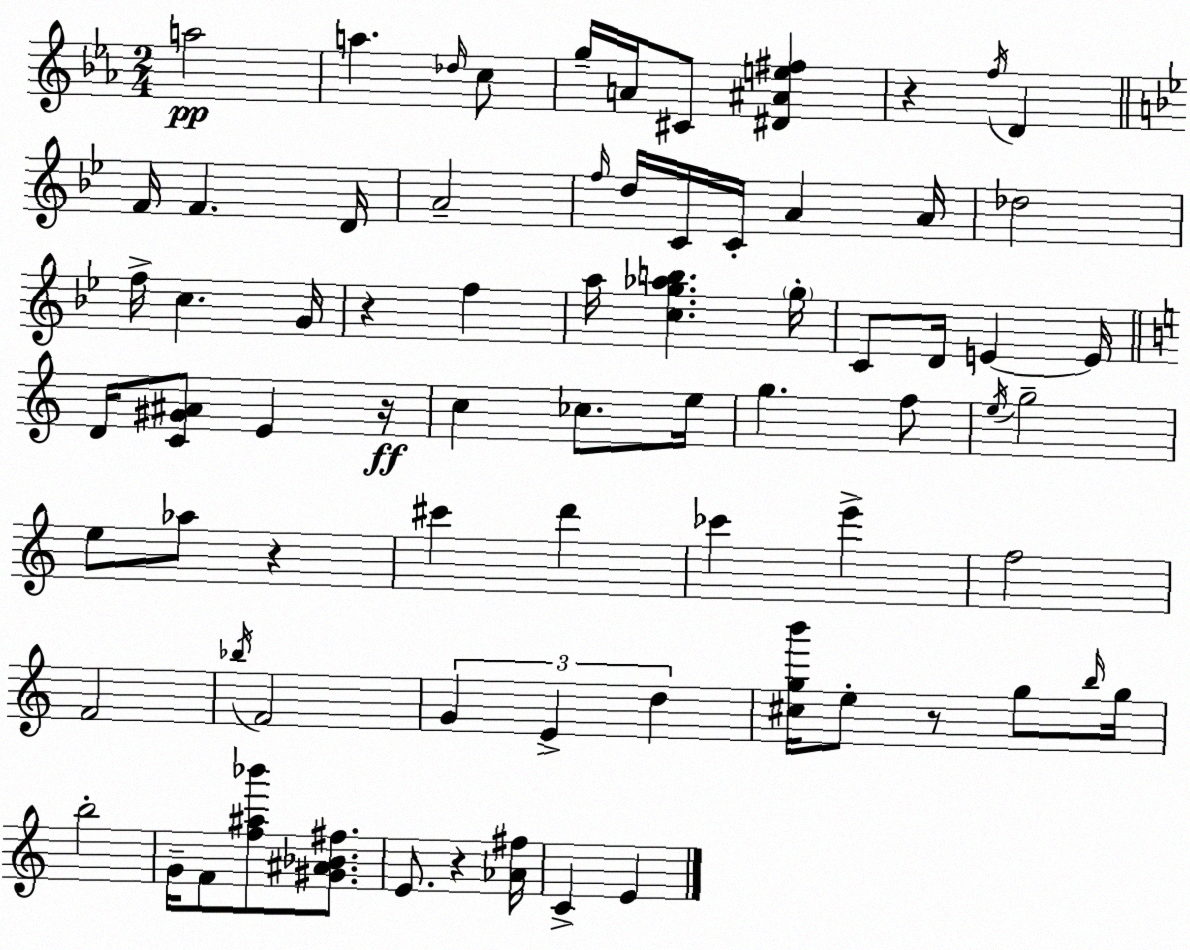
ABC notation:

X:1
T:
M:2/4
L:1/8
K:Eb
!pp!=a4 | =a3 {_d/2} c | !tenuto!g/2 =A/2 ^C [^D^A=e^f]2 | z2 {/f/2} D2 ||
K:Bb
F/2 F3 D/2 | !tenuto!A4 | {f/2} d/2 C/2 .C/2 A2 A/2 | _d4 |
!accent!f/2 c3 G/2 | z2 f2 | a/2 [cg_a=b]3 .g/2 | C D/2 =E2- =E/2 ||
K:C
D/2 [C^G^A] E2 !ff!z/2 | c2 _c3/2 e/2 | g3 f | {/e/2} !tenuto!g4 |
e _a z2 | ^c'2 d'2 | _c'2 !accent!e'2 | f4 |
F4 | {/_b/2} F4 | (3G2 !accent!E2 d2 | [^cgb']/2 .e z g {b/2} g/2 |
.b4 | !tenuto!G/2 F [f^a_b'] [^G^A_B^f]3/2 | E3/2 z2 [_A^f]/2 | !accent!C2 E2 |]